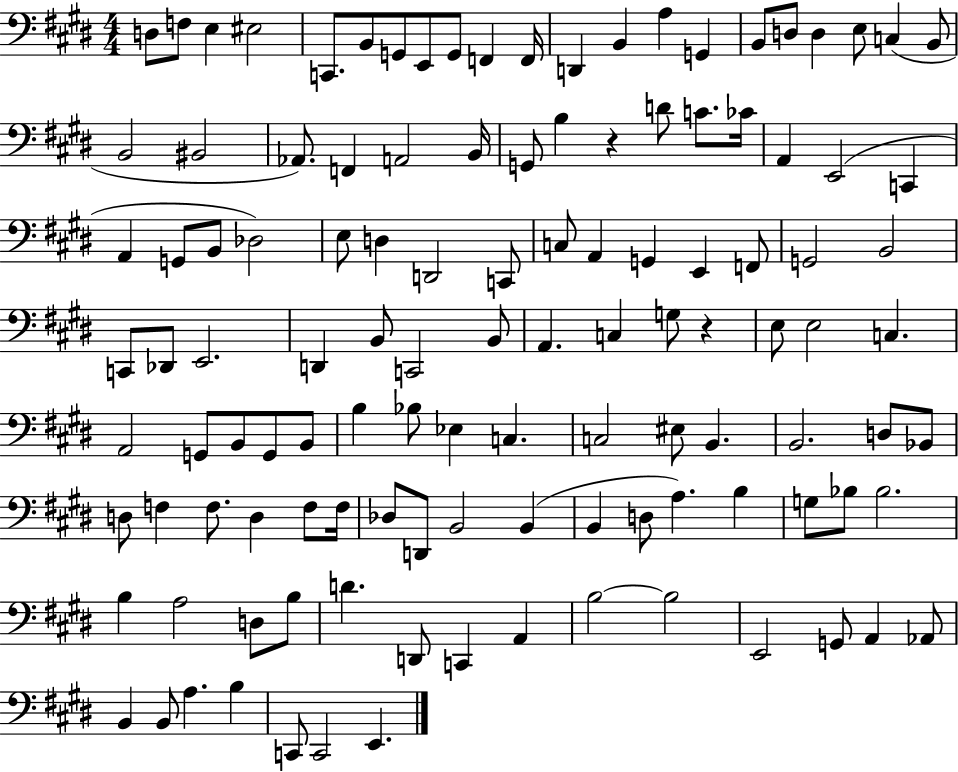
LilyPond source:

{
  \clef bass
  \numericTimeSignature
  \time 4/4
  \key e \major
  d8 f8 e4 eis2 | c,8. b,8 g,8 e,8 g,8 f,4 f,16 | d,4 b,4 a4 g,4 | b,8 d8 d4 e8 c4( b,8 | \break b,2 bis,2 | aes,8.) f,4 a,2 b,16 | g,8 b4 r4 d'8 c'8. ces'16 | a,4 e,2( c,4 | \break a,4 g,8 b,8 des2) | e8 d4 d,2 c,8 | c8 a,4 g,4 e,4 f,8 | g,2 b,2 | \break c,8 des,8 e,2. | d,4 b,8 c,2 b,8 | a,4. c4 g8 r4 | e8 e2 c4. | \break a,2 g,8 b,8 g,8 b,8 | b4 bes8 ees4 c4. | c2 eis8 b,4. | b,2. d8 bes,8 | \break d8 f4 f8. d4 f8 f16 | des8 d,8 b,2 b,4( | b,4 d8 a4.) b4 | g8 bes8 bes2. | \break b4 a2 d8 b8 | d'4. d,8 c,4 a,4 | b2~ b2 | e,2 g,8 a,4 aes,8 | \break b,4 b,8 a4. b4 | c,8 c,2 e,4. | \bar "|."
}